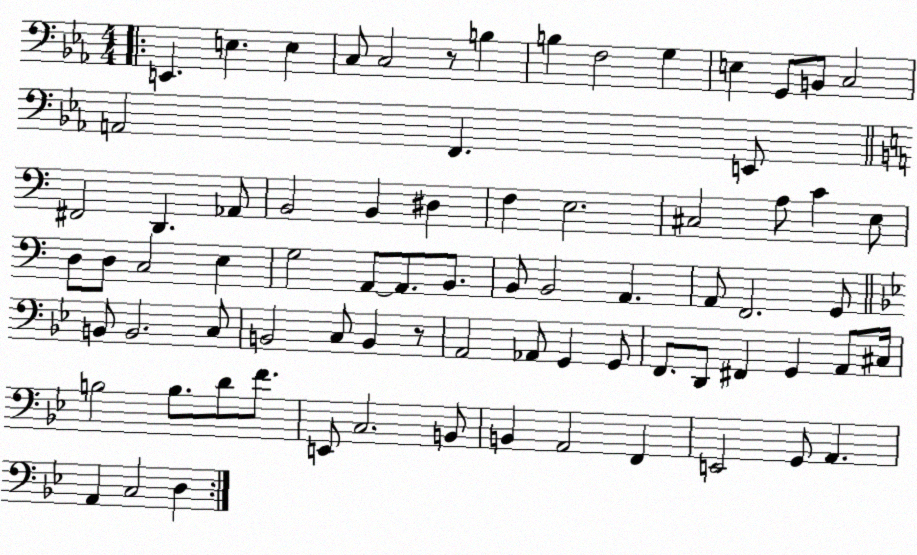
X:1
T:
M:4/4
L:1/8
K:Eb clef=bass
|: =E,,3 =E,3 =E,2 | C, C,4 z =B,2 | =B,2 F,4 G,2 | =E,2 G,, =B,, C,4 |
=A,,4 F,,3 =E,, ||
K:C clef=bass
^F,,4 D,,3 _A,, | B,,4 B,,2 ^D,2 | F,2 E,6 | ^C,4 A, =C2 E, |
D, D, C,4 E,2 | G,4 A,,- A,,3/2 B,,3/2 | B,, B,,4 A,,3 | A,, F,,6 G,, ||
K:Bb clef=bass
=B,, =B,,6 C, | =B,,4 C, =B,,2 z | A,,4 _A,, G,,2 G,, | F,,3/2 D,, ^F,,2 G,,2 A,, ^C,/2 |
=B,4 =B,3/2 D F3/2 | =E,, C,6 =B,, | =B,,2 A,,4 F,,2 | =E,,4 G,, A,,3 |
A,,2 C,4 D,2 :|